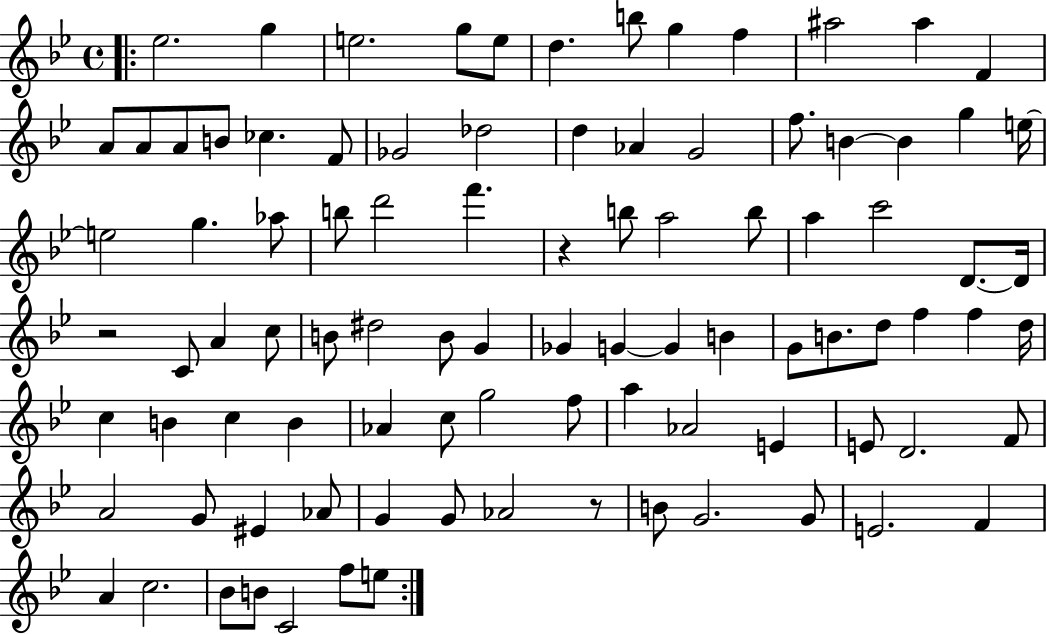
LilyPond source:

{
  \clef treble
  \time 4/4
  \defaultTimeSignature
  \key bes \major
  \repeat volta 2 { \bar ".|:" ees''2. g''4 | e''2. g''8 e''8 | d''4. b''8 g''4 f''4 | ais''2 ais''4 f'4 | \break a'8 a'8 a'8 b'8 ces''4. f'8 | ges'2 des''2 | d''4 aes'4 g'2 | f''8. b'4~ b'4 g''4 e''16~ | \break e''2 g''4. aes''8 | b''8 d'''2 f'''4. | r4 b''8 a''2 b''8 | a''4 c'''2 d'8.~ d'16 | \break r2 c'8 a'4 c''8 | b'8 dis''2 b'8 g'4 | ges'4 g'4~ g'4 b'4 | g'8 b'8. d''8 f''4 f''4 d''16 | \break c''4 b'4 c''4 b'4 | aes'4 c''8 g''2 f''8 | a''4 aes'2 e'4 | e'8 d'2. f'8 | \break a'2 g'8 eis'4 aes'8 | g'4 g'8 aes'2 r8 | b'8 g'2. g'8 | e'2. f'4 | \break a'4 c''2. | bes'8 b'8 c'2 f''8 e''8 | }
}